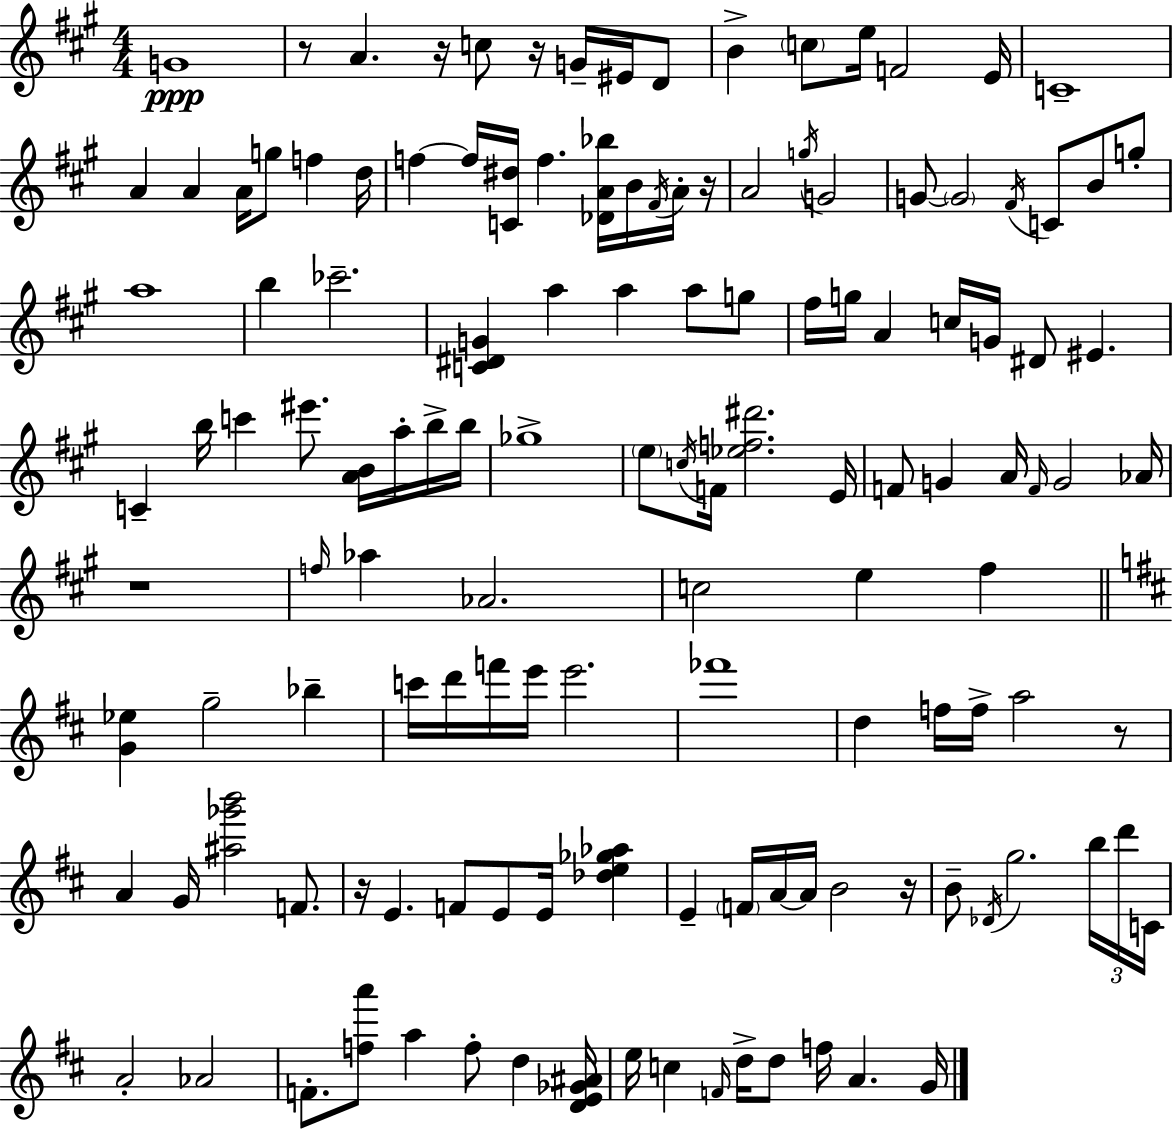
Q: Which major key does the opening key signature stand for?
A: A major